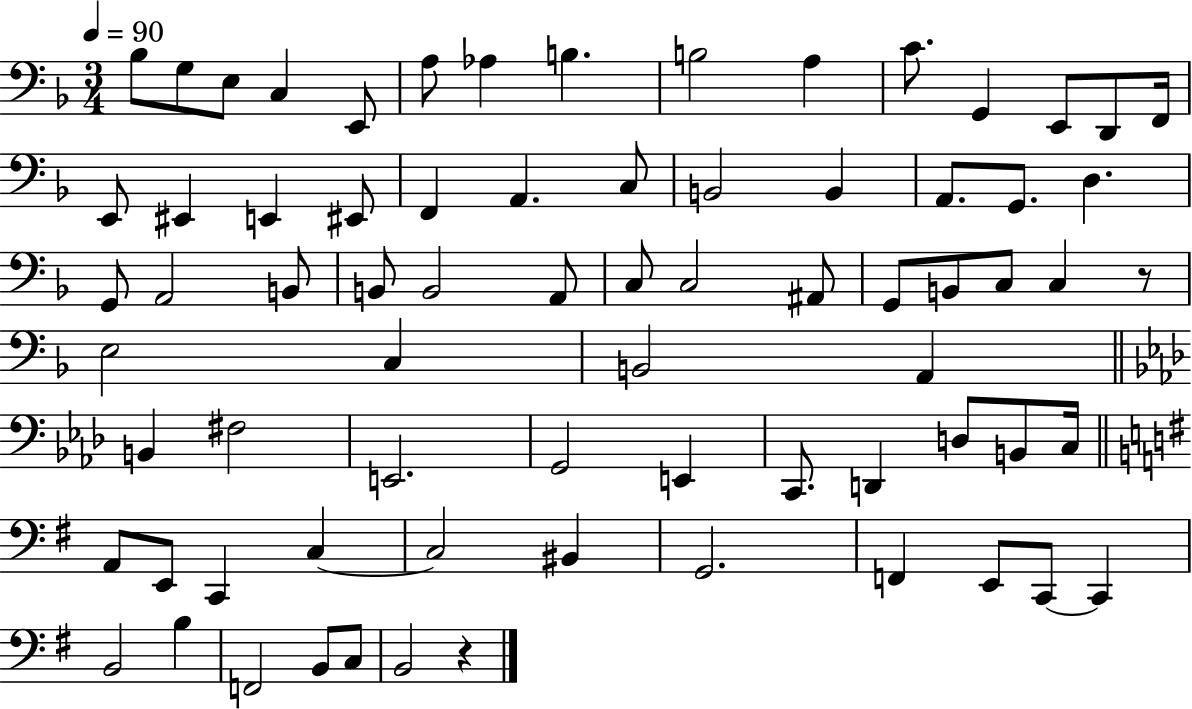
X:1
T:
M:3/4
L:1/8
Q:1/4=90
K:F clef=bass
B, G, E, C,2 E,, | A, _A,2 =B,3 | =B,4 A,2 | C3/2 G,,2 E,, D,, F,,/2 |
E,, ^E,,2 =E,,2 ^E,, | F,,2 A,,3 C, | =B,,4 =B,,2 | A,,3/2 G,,3/2 D,3 |
G,, A,,4 =B,, | =B,, =B,,4 A,, | C, C,4 ^A,, | G,, =B,, C, C,2 z |
E,4 C,2 | =B,,4 A,,2 ||
K:Ab clef=bass
=B,,2 ^F,4 | =E,,6 | G,,4 =E,,2 | C,,3/2 =D,,2 =D, =B,, C,/2 ||
K:G clef=bass
A,, E,, C,,2 C,2- | C,4 ^B,,2 | G,,6 | =F,,2 E,, C,,- C,,2 |
B,,4 B,2 | =F,,4 B,, C, | B,,4 z2 |]